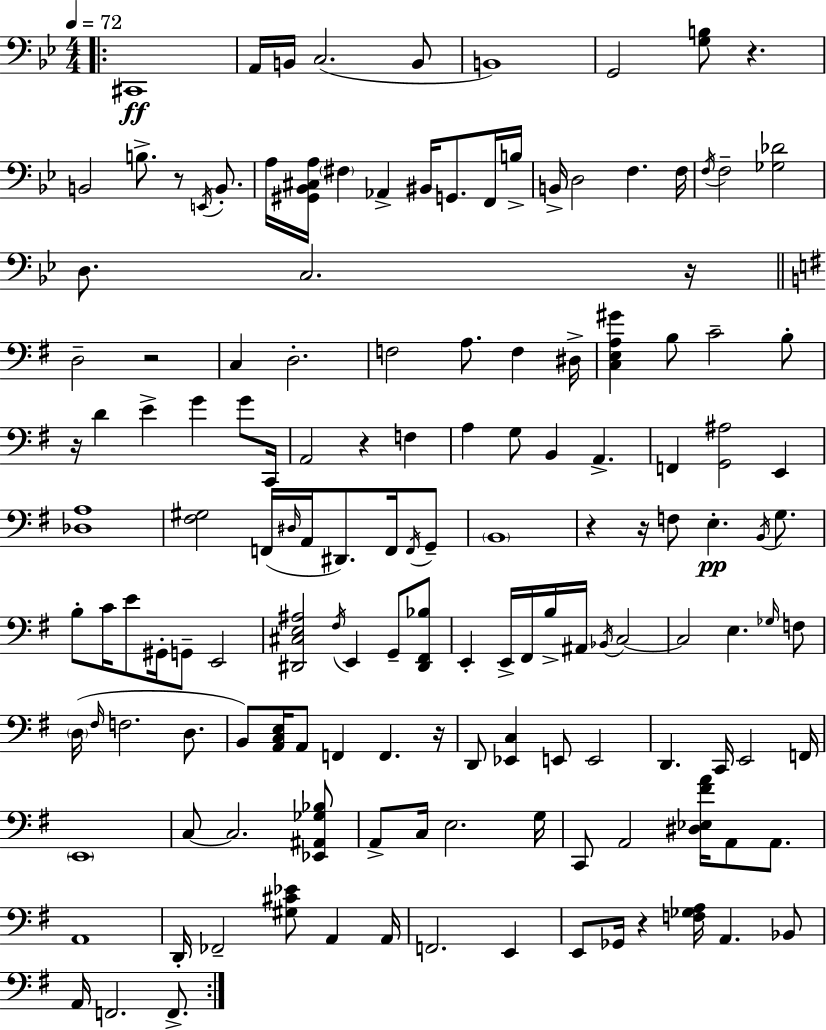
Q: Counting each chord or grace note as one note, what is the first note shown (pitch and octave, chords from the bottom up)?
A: C#2